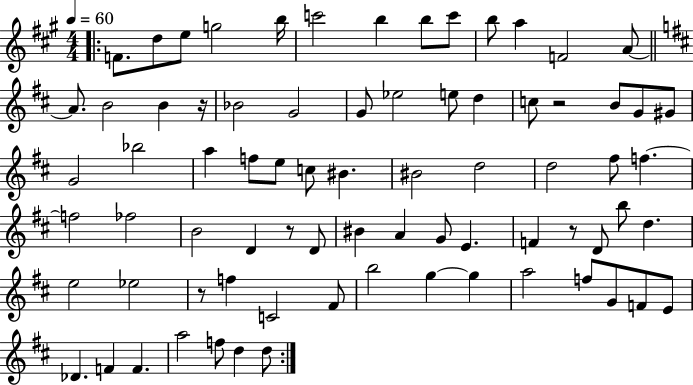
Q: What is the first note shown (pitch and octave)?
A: F4